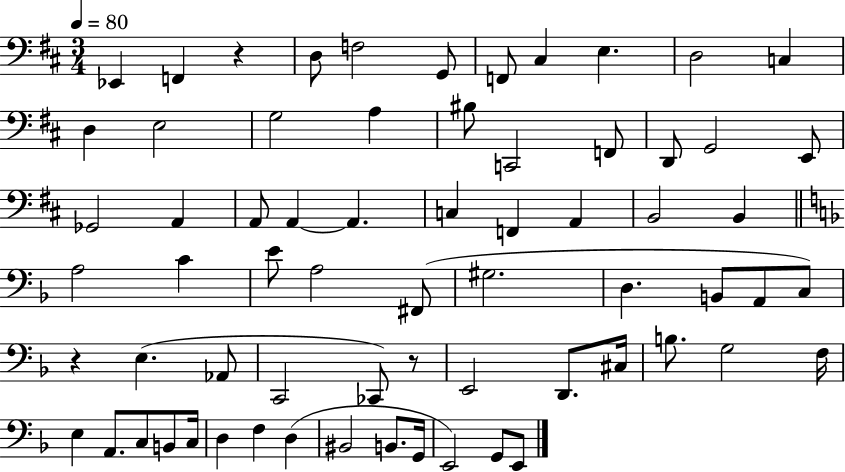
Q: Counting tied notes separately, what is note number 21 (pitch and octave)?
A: Gb2